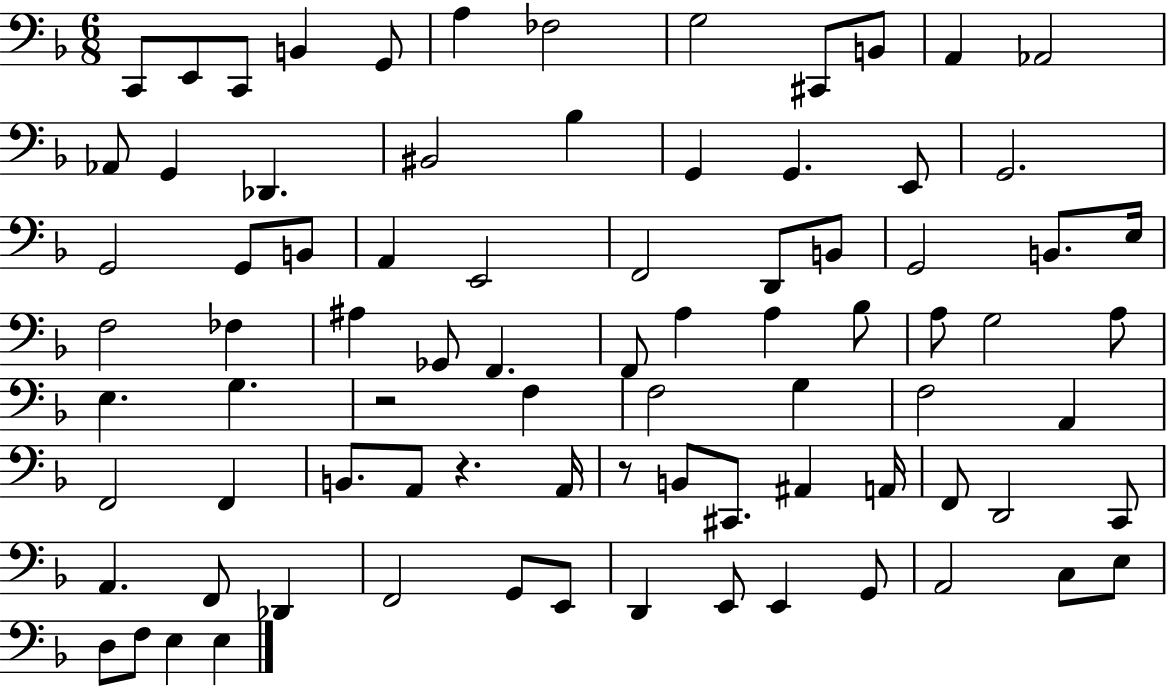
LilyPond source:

{
  \clef bass
  \numericTimeSignature
  \time 6/8
  \key f \major
  c,8 e,8 c,8 b,4 g,8 | a4 fes2 | g2 cis,8 b,8 | a,4 aes,2 | \break aes,8 g,4 des,4. | bis,2 bes4 | g,4 g,4. e,8 | g,2. | \break g,2 g,8 b,8 | a,4 e,2 | f,2 d,8 b,8 | g,2 b,8. e16 | \break f2 fes4 | ais4 ges,8 f,4. | f,8 a4 a4 bes8 | a8 g2 a8 | \break e4. g4. | r2 f4 | f2 g4 | f2 a,4 | \break f,2 f,4 | b,8. a,8 r4. a,16 | r8 b,8 cis,8. ais,4 a,16 | f,8 d,2 c,8 | \break a,4. f,8 des,4 | f,2 g,8 e,8 | d,4 e,8 e,4 g,8 | a,2 c8 e8 | \break d8 f8 e4 e4 | \bar "|."
}